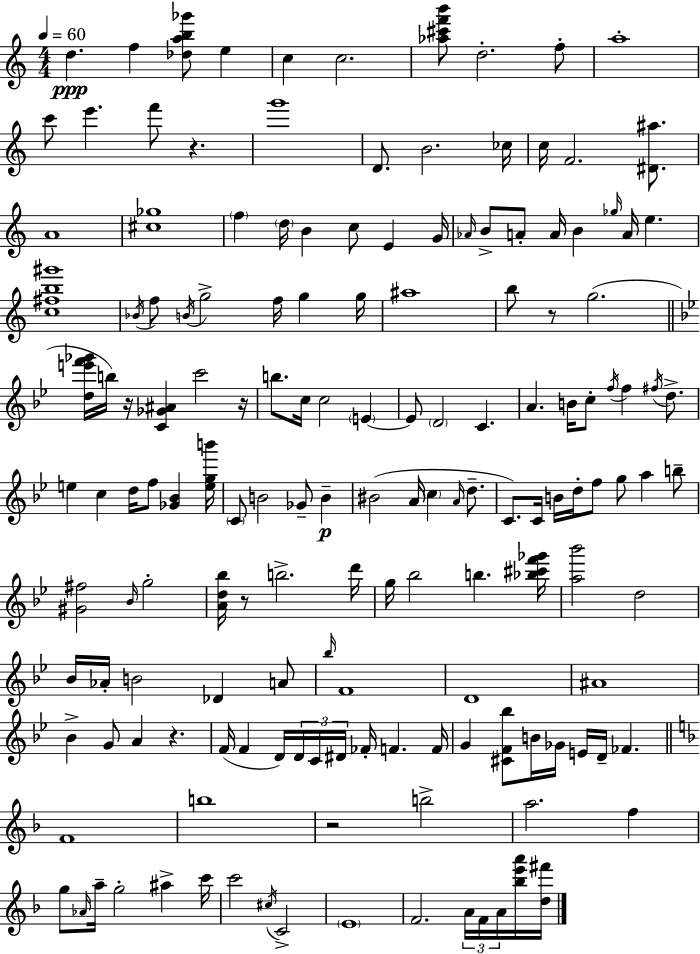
{
  \clef treble
  \numericTimeSignature
  \time 4/4
  \key a \minor
  \tempo 4 = 60
  d''4.\ppp f''4 <des'' a'' b'' ges'''>8 e''4 | c''4 c''2. | <aes'' cis''' f''' b'''>8 d''2.-. f''8-. | a''1-. | \break c'''8 e'''4. f'''8 r4. | g'''1 | d'8. b'2. ces''16 | c''16 f'2. <dis' ais''>8. | \break a'1 | <cis'' ges''>1 | \parenthesize f''4 \parenthesize d''16 b'4 c''8 e'4 g'16 | \grace { aes'16 } b'8-> a'8-. a'16 b'4 \grace { ges''16 } a'16 e''4. | \break <c'' fis'' b'' gis'''>1 | \acciaccatura { bes'16 } f''8 \acciaccatura { b'16 } g''2-> f''16 g''4 g''16 | ais''1 | b''8 r8 g''2.( | \break \bar "||" \break \key g \minor <d'' e''' f''' ges'''>16 b''16) r16 <c' ges' ais'>4 c'''2 r16 | b''8. c''16 c''2 \parenthesize e'4~ | e'8 \parenthesize d'2 c'4. | a'4. b'16 c''8-. \acciaccatura { f''16 } f''4 \acciaccatura { fis''16 } d''8.-> | \break e''4 c''4 d''16 f''8 <ges' bes'>4 <e'' g'' b'''>16 | \parenthesize c'8 b'2 ges'8-- b'4--\p | bis'2( a'16 \parenthesize c''4 \grace { a'16 } d''8.-- | c'8.) c'16 b'16 d''16-. f''8 g''8 a''4 b''8-- | \break <gis' fis''>2 \grace { bes'16 } g''2-. | <a' d'' bes''>16 r8 b''2.-> d'''16 | g''16 bes''2 b''4. <bes'' cis''' f''' ges'''>16 | <a'' bes'''>2 d''2 | \break bes'16 aes'16-. b'2 des'4 a'8 | \grace { bes''16 } f'1 | d'1 | ais'1 | \break bes'4-> g'8 a'4 r4. | f'16( f'4 d'16) \tuplet 3/2 { d'16 c'16 dis'16 } fes'16-. f'4. f'16 | g'4 <cis' f' bes''>8 b'16 ges'16 e'16 d'16-- fes'4. | \bar "||" \break \key d \minor f'1 | b''1 | r2 b''2-> | a''2. f''4 | \break g''8 \grace { aes'16 } a''16-- g''2-. ais''4-> c'''16 | c'''2 \acciaccatura { cis''16 } c'2-> | \parenthesize e'1 | f'2. \tuplet 3/2 { a'16 f'16 a'16 } <bes'' e''' a'''>16 <d'' fis'''>16 | \break \bar "|."
}